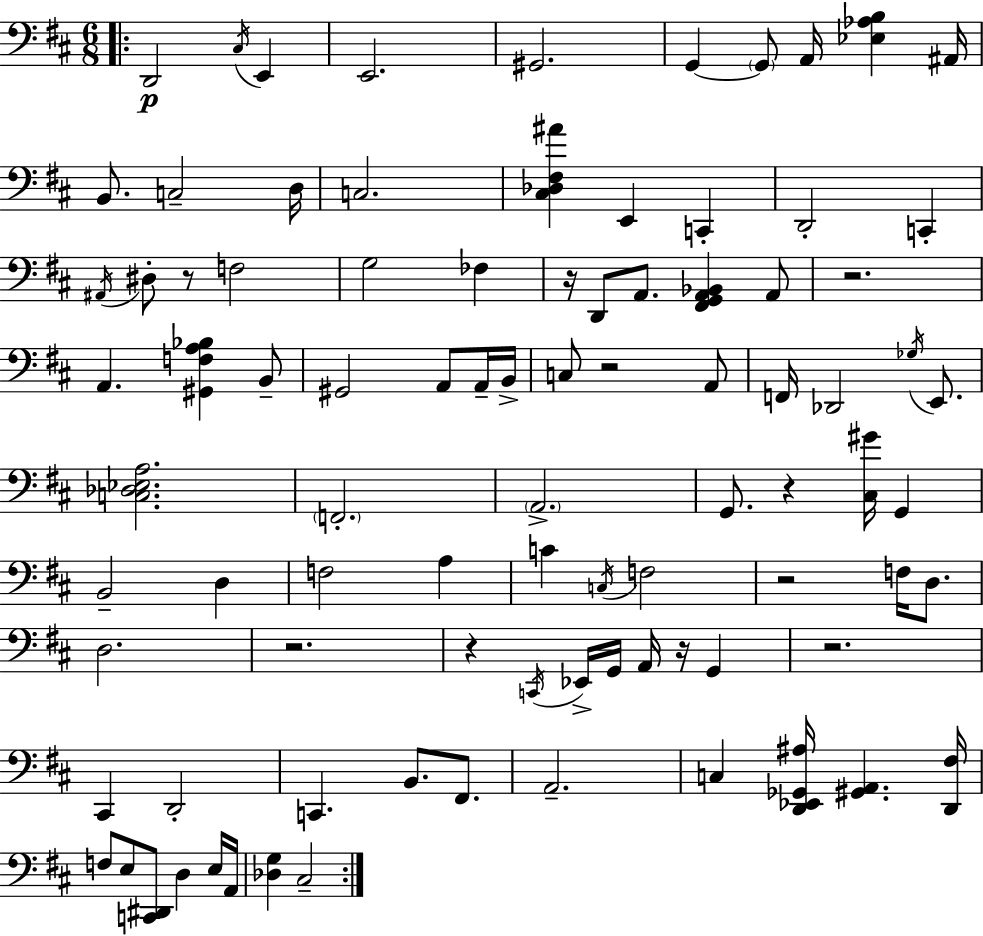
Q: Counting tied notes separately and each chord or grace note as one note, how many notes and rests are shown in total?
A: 90